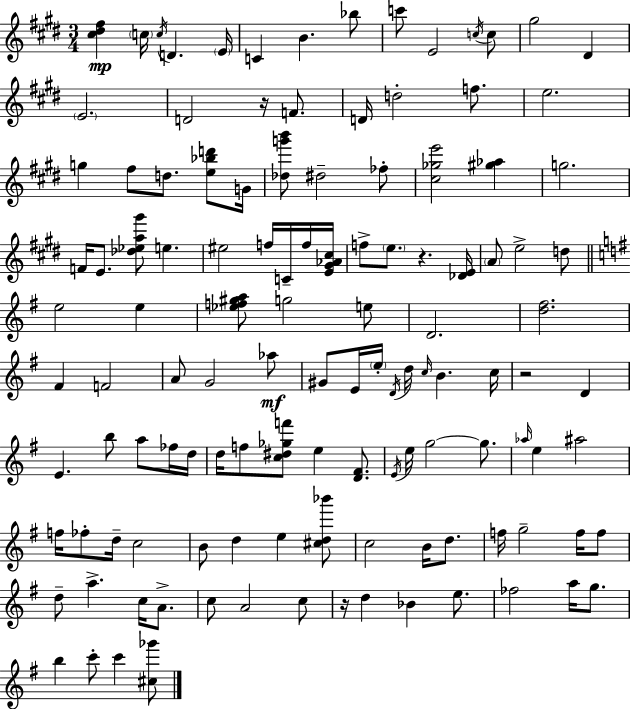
X:1
T:
M:3/4
L:1/8
K:E
!mp![cdf]2 =c/2 {/=c/2} =D3 E/2 | =C2 B3 _b | =c' E4 {/=c/2} =c | g4 D2 |
E6 | =D4 z/2 =F3/2 | =D/2 .=d4 =f3/2 | e6 |
=g2 f =d3/2 [e_b=d'] =G/2 | [_d=g'b'] !tenuto!^d4 ._f | [c_ge']4 [^g_a]2 | =g6 |
=F/2 E3/2 [_d_eag'] =e3 | ^e4 =f/2 !tenuto!=C/2 =f/2 [=EG_A^c]/2 | !accent!=f e3/2 z3 [_DE]/2 | A !accent!e4 =d ||
K:Em
e4 e2 | [_e=f^ga] =g4 =e | D6 | [df]6 |
F2 =F4 | A G4 !mf!_a | ^G E/2 .e/2 {/D/2} d/2 {c/2} B3 c/2 | z4 D2 |
E3 b a _f/2 d/2 | d/2 =f [c^d_g=f'] e2 [=D^F]3/2 | {/E/2} e/2 g4- g3/2 | {_a/2} e2 ^a4 |
=f/2 ._f !tenuto!d/2 c4 | B d2 e2 [^cd_b'] | c4 B/2 d3/2 | =f/2 !tenuto!g4 =f/2 =f |
!tenuto!d !accent!a3 c/2 !accent!A3/2 | c A4 c | z/2 d2 _B2 e3/2 | _f4 a/2 g3/2 |
b2 .c' c'2 [^c_g'] |]